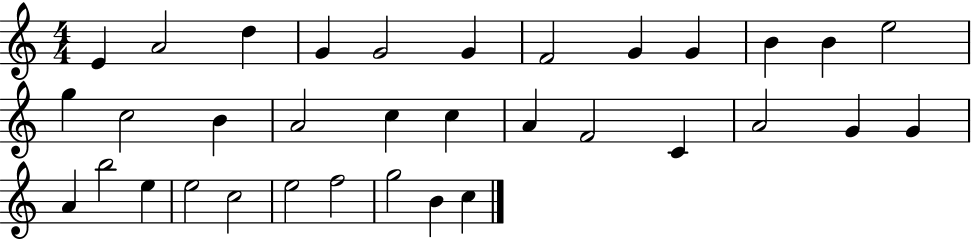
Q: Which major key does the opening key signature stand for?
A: C major